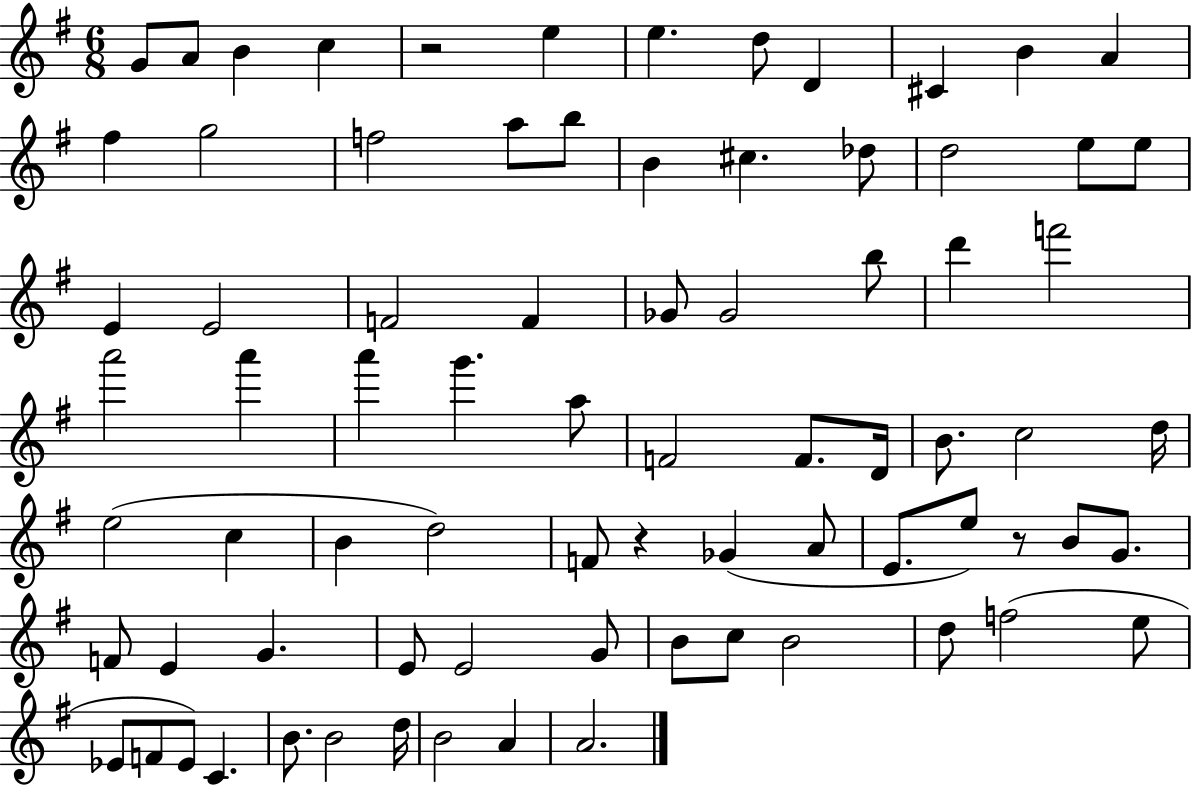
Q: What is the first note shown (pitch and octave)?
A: G4